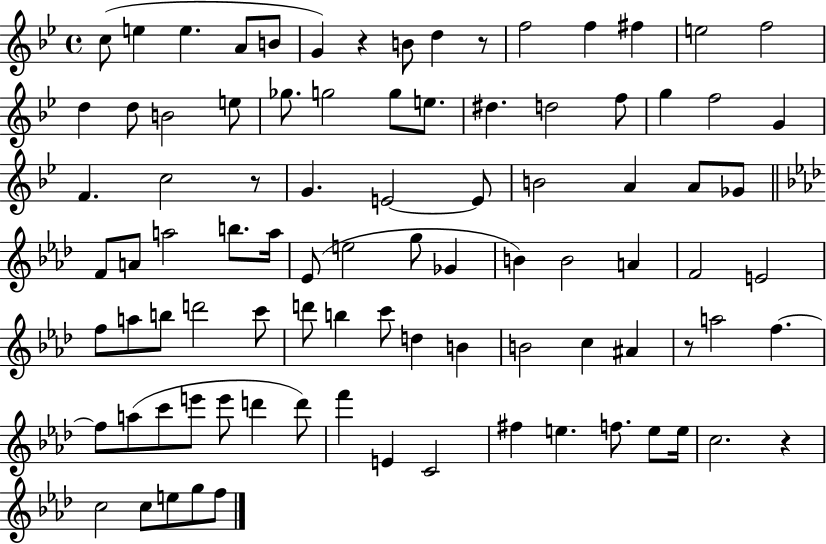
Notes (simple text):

C5/e E5/q E5/q. A4/e B4/e G4/q R/q B4/e D5/q R/e F5/h F5/q F#5/q E5/h F5/h D5/q D5/e B4/h E5/e Gb5/e. G5/h G5/e E5/e. D#5/q. D5/h F5/e G5/q F5/h G4/q F4/q. C5/h R/e G4/q. E4/h E4/e B4/h A4/q A4/e Gb4/e F4/e A4/e A5/h B5/e. A5/s Eb4/e E5/h G5/e Gb4/q B4/q B4/h A4/q F4/h E4/h F5/e A5/e B5/e D6/h C6/e D6/e B5/q C6/e D5/q B4/q B4/h C5/q A#4/q R/e A5/h F5/q. F5/e A5/e C6/e E6/e E6/e D6/q D6/e F6/q E4/q C4/h F#5/q E5/q. F5/e. E5/e E5/s C5/h. R/q C5/h C5/e E5/e G5/e F5/e